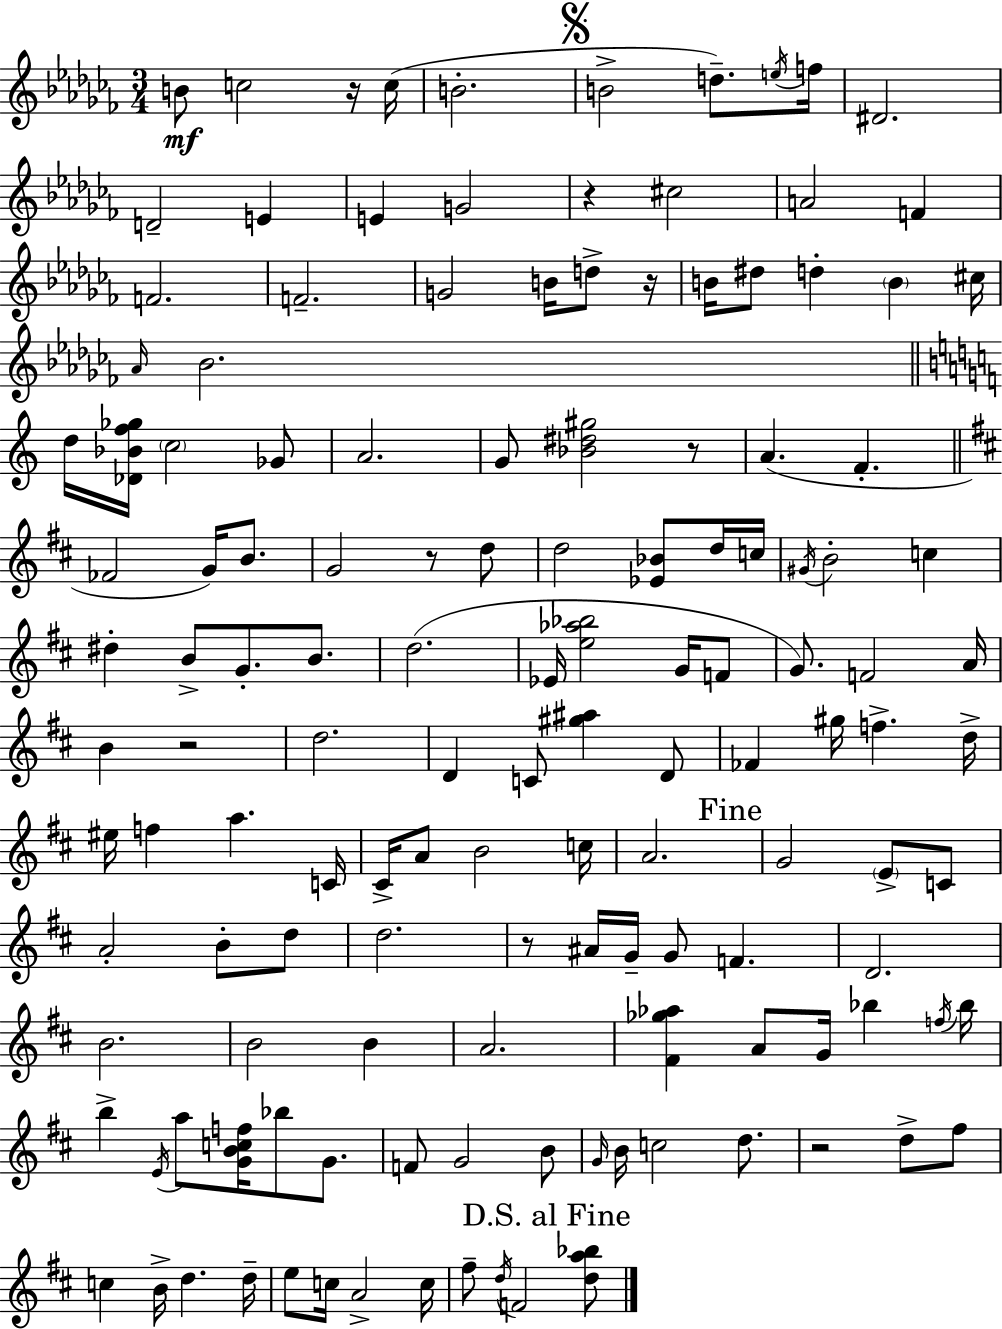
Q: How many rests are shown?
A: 8